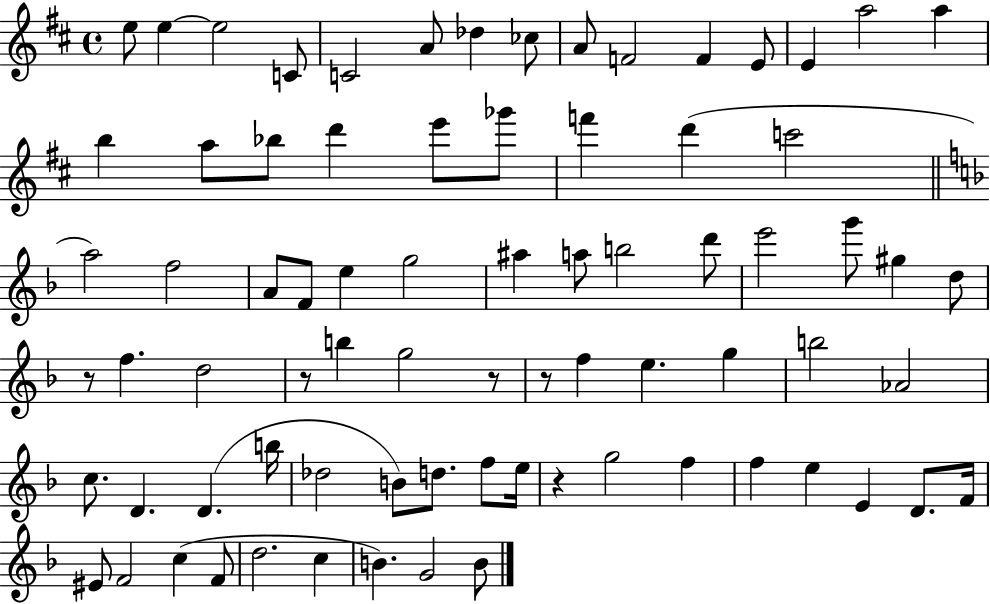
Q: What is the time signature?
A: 4/4